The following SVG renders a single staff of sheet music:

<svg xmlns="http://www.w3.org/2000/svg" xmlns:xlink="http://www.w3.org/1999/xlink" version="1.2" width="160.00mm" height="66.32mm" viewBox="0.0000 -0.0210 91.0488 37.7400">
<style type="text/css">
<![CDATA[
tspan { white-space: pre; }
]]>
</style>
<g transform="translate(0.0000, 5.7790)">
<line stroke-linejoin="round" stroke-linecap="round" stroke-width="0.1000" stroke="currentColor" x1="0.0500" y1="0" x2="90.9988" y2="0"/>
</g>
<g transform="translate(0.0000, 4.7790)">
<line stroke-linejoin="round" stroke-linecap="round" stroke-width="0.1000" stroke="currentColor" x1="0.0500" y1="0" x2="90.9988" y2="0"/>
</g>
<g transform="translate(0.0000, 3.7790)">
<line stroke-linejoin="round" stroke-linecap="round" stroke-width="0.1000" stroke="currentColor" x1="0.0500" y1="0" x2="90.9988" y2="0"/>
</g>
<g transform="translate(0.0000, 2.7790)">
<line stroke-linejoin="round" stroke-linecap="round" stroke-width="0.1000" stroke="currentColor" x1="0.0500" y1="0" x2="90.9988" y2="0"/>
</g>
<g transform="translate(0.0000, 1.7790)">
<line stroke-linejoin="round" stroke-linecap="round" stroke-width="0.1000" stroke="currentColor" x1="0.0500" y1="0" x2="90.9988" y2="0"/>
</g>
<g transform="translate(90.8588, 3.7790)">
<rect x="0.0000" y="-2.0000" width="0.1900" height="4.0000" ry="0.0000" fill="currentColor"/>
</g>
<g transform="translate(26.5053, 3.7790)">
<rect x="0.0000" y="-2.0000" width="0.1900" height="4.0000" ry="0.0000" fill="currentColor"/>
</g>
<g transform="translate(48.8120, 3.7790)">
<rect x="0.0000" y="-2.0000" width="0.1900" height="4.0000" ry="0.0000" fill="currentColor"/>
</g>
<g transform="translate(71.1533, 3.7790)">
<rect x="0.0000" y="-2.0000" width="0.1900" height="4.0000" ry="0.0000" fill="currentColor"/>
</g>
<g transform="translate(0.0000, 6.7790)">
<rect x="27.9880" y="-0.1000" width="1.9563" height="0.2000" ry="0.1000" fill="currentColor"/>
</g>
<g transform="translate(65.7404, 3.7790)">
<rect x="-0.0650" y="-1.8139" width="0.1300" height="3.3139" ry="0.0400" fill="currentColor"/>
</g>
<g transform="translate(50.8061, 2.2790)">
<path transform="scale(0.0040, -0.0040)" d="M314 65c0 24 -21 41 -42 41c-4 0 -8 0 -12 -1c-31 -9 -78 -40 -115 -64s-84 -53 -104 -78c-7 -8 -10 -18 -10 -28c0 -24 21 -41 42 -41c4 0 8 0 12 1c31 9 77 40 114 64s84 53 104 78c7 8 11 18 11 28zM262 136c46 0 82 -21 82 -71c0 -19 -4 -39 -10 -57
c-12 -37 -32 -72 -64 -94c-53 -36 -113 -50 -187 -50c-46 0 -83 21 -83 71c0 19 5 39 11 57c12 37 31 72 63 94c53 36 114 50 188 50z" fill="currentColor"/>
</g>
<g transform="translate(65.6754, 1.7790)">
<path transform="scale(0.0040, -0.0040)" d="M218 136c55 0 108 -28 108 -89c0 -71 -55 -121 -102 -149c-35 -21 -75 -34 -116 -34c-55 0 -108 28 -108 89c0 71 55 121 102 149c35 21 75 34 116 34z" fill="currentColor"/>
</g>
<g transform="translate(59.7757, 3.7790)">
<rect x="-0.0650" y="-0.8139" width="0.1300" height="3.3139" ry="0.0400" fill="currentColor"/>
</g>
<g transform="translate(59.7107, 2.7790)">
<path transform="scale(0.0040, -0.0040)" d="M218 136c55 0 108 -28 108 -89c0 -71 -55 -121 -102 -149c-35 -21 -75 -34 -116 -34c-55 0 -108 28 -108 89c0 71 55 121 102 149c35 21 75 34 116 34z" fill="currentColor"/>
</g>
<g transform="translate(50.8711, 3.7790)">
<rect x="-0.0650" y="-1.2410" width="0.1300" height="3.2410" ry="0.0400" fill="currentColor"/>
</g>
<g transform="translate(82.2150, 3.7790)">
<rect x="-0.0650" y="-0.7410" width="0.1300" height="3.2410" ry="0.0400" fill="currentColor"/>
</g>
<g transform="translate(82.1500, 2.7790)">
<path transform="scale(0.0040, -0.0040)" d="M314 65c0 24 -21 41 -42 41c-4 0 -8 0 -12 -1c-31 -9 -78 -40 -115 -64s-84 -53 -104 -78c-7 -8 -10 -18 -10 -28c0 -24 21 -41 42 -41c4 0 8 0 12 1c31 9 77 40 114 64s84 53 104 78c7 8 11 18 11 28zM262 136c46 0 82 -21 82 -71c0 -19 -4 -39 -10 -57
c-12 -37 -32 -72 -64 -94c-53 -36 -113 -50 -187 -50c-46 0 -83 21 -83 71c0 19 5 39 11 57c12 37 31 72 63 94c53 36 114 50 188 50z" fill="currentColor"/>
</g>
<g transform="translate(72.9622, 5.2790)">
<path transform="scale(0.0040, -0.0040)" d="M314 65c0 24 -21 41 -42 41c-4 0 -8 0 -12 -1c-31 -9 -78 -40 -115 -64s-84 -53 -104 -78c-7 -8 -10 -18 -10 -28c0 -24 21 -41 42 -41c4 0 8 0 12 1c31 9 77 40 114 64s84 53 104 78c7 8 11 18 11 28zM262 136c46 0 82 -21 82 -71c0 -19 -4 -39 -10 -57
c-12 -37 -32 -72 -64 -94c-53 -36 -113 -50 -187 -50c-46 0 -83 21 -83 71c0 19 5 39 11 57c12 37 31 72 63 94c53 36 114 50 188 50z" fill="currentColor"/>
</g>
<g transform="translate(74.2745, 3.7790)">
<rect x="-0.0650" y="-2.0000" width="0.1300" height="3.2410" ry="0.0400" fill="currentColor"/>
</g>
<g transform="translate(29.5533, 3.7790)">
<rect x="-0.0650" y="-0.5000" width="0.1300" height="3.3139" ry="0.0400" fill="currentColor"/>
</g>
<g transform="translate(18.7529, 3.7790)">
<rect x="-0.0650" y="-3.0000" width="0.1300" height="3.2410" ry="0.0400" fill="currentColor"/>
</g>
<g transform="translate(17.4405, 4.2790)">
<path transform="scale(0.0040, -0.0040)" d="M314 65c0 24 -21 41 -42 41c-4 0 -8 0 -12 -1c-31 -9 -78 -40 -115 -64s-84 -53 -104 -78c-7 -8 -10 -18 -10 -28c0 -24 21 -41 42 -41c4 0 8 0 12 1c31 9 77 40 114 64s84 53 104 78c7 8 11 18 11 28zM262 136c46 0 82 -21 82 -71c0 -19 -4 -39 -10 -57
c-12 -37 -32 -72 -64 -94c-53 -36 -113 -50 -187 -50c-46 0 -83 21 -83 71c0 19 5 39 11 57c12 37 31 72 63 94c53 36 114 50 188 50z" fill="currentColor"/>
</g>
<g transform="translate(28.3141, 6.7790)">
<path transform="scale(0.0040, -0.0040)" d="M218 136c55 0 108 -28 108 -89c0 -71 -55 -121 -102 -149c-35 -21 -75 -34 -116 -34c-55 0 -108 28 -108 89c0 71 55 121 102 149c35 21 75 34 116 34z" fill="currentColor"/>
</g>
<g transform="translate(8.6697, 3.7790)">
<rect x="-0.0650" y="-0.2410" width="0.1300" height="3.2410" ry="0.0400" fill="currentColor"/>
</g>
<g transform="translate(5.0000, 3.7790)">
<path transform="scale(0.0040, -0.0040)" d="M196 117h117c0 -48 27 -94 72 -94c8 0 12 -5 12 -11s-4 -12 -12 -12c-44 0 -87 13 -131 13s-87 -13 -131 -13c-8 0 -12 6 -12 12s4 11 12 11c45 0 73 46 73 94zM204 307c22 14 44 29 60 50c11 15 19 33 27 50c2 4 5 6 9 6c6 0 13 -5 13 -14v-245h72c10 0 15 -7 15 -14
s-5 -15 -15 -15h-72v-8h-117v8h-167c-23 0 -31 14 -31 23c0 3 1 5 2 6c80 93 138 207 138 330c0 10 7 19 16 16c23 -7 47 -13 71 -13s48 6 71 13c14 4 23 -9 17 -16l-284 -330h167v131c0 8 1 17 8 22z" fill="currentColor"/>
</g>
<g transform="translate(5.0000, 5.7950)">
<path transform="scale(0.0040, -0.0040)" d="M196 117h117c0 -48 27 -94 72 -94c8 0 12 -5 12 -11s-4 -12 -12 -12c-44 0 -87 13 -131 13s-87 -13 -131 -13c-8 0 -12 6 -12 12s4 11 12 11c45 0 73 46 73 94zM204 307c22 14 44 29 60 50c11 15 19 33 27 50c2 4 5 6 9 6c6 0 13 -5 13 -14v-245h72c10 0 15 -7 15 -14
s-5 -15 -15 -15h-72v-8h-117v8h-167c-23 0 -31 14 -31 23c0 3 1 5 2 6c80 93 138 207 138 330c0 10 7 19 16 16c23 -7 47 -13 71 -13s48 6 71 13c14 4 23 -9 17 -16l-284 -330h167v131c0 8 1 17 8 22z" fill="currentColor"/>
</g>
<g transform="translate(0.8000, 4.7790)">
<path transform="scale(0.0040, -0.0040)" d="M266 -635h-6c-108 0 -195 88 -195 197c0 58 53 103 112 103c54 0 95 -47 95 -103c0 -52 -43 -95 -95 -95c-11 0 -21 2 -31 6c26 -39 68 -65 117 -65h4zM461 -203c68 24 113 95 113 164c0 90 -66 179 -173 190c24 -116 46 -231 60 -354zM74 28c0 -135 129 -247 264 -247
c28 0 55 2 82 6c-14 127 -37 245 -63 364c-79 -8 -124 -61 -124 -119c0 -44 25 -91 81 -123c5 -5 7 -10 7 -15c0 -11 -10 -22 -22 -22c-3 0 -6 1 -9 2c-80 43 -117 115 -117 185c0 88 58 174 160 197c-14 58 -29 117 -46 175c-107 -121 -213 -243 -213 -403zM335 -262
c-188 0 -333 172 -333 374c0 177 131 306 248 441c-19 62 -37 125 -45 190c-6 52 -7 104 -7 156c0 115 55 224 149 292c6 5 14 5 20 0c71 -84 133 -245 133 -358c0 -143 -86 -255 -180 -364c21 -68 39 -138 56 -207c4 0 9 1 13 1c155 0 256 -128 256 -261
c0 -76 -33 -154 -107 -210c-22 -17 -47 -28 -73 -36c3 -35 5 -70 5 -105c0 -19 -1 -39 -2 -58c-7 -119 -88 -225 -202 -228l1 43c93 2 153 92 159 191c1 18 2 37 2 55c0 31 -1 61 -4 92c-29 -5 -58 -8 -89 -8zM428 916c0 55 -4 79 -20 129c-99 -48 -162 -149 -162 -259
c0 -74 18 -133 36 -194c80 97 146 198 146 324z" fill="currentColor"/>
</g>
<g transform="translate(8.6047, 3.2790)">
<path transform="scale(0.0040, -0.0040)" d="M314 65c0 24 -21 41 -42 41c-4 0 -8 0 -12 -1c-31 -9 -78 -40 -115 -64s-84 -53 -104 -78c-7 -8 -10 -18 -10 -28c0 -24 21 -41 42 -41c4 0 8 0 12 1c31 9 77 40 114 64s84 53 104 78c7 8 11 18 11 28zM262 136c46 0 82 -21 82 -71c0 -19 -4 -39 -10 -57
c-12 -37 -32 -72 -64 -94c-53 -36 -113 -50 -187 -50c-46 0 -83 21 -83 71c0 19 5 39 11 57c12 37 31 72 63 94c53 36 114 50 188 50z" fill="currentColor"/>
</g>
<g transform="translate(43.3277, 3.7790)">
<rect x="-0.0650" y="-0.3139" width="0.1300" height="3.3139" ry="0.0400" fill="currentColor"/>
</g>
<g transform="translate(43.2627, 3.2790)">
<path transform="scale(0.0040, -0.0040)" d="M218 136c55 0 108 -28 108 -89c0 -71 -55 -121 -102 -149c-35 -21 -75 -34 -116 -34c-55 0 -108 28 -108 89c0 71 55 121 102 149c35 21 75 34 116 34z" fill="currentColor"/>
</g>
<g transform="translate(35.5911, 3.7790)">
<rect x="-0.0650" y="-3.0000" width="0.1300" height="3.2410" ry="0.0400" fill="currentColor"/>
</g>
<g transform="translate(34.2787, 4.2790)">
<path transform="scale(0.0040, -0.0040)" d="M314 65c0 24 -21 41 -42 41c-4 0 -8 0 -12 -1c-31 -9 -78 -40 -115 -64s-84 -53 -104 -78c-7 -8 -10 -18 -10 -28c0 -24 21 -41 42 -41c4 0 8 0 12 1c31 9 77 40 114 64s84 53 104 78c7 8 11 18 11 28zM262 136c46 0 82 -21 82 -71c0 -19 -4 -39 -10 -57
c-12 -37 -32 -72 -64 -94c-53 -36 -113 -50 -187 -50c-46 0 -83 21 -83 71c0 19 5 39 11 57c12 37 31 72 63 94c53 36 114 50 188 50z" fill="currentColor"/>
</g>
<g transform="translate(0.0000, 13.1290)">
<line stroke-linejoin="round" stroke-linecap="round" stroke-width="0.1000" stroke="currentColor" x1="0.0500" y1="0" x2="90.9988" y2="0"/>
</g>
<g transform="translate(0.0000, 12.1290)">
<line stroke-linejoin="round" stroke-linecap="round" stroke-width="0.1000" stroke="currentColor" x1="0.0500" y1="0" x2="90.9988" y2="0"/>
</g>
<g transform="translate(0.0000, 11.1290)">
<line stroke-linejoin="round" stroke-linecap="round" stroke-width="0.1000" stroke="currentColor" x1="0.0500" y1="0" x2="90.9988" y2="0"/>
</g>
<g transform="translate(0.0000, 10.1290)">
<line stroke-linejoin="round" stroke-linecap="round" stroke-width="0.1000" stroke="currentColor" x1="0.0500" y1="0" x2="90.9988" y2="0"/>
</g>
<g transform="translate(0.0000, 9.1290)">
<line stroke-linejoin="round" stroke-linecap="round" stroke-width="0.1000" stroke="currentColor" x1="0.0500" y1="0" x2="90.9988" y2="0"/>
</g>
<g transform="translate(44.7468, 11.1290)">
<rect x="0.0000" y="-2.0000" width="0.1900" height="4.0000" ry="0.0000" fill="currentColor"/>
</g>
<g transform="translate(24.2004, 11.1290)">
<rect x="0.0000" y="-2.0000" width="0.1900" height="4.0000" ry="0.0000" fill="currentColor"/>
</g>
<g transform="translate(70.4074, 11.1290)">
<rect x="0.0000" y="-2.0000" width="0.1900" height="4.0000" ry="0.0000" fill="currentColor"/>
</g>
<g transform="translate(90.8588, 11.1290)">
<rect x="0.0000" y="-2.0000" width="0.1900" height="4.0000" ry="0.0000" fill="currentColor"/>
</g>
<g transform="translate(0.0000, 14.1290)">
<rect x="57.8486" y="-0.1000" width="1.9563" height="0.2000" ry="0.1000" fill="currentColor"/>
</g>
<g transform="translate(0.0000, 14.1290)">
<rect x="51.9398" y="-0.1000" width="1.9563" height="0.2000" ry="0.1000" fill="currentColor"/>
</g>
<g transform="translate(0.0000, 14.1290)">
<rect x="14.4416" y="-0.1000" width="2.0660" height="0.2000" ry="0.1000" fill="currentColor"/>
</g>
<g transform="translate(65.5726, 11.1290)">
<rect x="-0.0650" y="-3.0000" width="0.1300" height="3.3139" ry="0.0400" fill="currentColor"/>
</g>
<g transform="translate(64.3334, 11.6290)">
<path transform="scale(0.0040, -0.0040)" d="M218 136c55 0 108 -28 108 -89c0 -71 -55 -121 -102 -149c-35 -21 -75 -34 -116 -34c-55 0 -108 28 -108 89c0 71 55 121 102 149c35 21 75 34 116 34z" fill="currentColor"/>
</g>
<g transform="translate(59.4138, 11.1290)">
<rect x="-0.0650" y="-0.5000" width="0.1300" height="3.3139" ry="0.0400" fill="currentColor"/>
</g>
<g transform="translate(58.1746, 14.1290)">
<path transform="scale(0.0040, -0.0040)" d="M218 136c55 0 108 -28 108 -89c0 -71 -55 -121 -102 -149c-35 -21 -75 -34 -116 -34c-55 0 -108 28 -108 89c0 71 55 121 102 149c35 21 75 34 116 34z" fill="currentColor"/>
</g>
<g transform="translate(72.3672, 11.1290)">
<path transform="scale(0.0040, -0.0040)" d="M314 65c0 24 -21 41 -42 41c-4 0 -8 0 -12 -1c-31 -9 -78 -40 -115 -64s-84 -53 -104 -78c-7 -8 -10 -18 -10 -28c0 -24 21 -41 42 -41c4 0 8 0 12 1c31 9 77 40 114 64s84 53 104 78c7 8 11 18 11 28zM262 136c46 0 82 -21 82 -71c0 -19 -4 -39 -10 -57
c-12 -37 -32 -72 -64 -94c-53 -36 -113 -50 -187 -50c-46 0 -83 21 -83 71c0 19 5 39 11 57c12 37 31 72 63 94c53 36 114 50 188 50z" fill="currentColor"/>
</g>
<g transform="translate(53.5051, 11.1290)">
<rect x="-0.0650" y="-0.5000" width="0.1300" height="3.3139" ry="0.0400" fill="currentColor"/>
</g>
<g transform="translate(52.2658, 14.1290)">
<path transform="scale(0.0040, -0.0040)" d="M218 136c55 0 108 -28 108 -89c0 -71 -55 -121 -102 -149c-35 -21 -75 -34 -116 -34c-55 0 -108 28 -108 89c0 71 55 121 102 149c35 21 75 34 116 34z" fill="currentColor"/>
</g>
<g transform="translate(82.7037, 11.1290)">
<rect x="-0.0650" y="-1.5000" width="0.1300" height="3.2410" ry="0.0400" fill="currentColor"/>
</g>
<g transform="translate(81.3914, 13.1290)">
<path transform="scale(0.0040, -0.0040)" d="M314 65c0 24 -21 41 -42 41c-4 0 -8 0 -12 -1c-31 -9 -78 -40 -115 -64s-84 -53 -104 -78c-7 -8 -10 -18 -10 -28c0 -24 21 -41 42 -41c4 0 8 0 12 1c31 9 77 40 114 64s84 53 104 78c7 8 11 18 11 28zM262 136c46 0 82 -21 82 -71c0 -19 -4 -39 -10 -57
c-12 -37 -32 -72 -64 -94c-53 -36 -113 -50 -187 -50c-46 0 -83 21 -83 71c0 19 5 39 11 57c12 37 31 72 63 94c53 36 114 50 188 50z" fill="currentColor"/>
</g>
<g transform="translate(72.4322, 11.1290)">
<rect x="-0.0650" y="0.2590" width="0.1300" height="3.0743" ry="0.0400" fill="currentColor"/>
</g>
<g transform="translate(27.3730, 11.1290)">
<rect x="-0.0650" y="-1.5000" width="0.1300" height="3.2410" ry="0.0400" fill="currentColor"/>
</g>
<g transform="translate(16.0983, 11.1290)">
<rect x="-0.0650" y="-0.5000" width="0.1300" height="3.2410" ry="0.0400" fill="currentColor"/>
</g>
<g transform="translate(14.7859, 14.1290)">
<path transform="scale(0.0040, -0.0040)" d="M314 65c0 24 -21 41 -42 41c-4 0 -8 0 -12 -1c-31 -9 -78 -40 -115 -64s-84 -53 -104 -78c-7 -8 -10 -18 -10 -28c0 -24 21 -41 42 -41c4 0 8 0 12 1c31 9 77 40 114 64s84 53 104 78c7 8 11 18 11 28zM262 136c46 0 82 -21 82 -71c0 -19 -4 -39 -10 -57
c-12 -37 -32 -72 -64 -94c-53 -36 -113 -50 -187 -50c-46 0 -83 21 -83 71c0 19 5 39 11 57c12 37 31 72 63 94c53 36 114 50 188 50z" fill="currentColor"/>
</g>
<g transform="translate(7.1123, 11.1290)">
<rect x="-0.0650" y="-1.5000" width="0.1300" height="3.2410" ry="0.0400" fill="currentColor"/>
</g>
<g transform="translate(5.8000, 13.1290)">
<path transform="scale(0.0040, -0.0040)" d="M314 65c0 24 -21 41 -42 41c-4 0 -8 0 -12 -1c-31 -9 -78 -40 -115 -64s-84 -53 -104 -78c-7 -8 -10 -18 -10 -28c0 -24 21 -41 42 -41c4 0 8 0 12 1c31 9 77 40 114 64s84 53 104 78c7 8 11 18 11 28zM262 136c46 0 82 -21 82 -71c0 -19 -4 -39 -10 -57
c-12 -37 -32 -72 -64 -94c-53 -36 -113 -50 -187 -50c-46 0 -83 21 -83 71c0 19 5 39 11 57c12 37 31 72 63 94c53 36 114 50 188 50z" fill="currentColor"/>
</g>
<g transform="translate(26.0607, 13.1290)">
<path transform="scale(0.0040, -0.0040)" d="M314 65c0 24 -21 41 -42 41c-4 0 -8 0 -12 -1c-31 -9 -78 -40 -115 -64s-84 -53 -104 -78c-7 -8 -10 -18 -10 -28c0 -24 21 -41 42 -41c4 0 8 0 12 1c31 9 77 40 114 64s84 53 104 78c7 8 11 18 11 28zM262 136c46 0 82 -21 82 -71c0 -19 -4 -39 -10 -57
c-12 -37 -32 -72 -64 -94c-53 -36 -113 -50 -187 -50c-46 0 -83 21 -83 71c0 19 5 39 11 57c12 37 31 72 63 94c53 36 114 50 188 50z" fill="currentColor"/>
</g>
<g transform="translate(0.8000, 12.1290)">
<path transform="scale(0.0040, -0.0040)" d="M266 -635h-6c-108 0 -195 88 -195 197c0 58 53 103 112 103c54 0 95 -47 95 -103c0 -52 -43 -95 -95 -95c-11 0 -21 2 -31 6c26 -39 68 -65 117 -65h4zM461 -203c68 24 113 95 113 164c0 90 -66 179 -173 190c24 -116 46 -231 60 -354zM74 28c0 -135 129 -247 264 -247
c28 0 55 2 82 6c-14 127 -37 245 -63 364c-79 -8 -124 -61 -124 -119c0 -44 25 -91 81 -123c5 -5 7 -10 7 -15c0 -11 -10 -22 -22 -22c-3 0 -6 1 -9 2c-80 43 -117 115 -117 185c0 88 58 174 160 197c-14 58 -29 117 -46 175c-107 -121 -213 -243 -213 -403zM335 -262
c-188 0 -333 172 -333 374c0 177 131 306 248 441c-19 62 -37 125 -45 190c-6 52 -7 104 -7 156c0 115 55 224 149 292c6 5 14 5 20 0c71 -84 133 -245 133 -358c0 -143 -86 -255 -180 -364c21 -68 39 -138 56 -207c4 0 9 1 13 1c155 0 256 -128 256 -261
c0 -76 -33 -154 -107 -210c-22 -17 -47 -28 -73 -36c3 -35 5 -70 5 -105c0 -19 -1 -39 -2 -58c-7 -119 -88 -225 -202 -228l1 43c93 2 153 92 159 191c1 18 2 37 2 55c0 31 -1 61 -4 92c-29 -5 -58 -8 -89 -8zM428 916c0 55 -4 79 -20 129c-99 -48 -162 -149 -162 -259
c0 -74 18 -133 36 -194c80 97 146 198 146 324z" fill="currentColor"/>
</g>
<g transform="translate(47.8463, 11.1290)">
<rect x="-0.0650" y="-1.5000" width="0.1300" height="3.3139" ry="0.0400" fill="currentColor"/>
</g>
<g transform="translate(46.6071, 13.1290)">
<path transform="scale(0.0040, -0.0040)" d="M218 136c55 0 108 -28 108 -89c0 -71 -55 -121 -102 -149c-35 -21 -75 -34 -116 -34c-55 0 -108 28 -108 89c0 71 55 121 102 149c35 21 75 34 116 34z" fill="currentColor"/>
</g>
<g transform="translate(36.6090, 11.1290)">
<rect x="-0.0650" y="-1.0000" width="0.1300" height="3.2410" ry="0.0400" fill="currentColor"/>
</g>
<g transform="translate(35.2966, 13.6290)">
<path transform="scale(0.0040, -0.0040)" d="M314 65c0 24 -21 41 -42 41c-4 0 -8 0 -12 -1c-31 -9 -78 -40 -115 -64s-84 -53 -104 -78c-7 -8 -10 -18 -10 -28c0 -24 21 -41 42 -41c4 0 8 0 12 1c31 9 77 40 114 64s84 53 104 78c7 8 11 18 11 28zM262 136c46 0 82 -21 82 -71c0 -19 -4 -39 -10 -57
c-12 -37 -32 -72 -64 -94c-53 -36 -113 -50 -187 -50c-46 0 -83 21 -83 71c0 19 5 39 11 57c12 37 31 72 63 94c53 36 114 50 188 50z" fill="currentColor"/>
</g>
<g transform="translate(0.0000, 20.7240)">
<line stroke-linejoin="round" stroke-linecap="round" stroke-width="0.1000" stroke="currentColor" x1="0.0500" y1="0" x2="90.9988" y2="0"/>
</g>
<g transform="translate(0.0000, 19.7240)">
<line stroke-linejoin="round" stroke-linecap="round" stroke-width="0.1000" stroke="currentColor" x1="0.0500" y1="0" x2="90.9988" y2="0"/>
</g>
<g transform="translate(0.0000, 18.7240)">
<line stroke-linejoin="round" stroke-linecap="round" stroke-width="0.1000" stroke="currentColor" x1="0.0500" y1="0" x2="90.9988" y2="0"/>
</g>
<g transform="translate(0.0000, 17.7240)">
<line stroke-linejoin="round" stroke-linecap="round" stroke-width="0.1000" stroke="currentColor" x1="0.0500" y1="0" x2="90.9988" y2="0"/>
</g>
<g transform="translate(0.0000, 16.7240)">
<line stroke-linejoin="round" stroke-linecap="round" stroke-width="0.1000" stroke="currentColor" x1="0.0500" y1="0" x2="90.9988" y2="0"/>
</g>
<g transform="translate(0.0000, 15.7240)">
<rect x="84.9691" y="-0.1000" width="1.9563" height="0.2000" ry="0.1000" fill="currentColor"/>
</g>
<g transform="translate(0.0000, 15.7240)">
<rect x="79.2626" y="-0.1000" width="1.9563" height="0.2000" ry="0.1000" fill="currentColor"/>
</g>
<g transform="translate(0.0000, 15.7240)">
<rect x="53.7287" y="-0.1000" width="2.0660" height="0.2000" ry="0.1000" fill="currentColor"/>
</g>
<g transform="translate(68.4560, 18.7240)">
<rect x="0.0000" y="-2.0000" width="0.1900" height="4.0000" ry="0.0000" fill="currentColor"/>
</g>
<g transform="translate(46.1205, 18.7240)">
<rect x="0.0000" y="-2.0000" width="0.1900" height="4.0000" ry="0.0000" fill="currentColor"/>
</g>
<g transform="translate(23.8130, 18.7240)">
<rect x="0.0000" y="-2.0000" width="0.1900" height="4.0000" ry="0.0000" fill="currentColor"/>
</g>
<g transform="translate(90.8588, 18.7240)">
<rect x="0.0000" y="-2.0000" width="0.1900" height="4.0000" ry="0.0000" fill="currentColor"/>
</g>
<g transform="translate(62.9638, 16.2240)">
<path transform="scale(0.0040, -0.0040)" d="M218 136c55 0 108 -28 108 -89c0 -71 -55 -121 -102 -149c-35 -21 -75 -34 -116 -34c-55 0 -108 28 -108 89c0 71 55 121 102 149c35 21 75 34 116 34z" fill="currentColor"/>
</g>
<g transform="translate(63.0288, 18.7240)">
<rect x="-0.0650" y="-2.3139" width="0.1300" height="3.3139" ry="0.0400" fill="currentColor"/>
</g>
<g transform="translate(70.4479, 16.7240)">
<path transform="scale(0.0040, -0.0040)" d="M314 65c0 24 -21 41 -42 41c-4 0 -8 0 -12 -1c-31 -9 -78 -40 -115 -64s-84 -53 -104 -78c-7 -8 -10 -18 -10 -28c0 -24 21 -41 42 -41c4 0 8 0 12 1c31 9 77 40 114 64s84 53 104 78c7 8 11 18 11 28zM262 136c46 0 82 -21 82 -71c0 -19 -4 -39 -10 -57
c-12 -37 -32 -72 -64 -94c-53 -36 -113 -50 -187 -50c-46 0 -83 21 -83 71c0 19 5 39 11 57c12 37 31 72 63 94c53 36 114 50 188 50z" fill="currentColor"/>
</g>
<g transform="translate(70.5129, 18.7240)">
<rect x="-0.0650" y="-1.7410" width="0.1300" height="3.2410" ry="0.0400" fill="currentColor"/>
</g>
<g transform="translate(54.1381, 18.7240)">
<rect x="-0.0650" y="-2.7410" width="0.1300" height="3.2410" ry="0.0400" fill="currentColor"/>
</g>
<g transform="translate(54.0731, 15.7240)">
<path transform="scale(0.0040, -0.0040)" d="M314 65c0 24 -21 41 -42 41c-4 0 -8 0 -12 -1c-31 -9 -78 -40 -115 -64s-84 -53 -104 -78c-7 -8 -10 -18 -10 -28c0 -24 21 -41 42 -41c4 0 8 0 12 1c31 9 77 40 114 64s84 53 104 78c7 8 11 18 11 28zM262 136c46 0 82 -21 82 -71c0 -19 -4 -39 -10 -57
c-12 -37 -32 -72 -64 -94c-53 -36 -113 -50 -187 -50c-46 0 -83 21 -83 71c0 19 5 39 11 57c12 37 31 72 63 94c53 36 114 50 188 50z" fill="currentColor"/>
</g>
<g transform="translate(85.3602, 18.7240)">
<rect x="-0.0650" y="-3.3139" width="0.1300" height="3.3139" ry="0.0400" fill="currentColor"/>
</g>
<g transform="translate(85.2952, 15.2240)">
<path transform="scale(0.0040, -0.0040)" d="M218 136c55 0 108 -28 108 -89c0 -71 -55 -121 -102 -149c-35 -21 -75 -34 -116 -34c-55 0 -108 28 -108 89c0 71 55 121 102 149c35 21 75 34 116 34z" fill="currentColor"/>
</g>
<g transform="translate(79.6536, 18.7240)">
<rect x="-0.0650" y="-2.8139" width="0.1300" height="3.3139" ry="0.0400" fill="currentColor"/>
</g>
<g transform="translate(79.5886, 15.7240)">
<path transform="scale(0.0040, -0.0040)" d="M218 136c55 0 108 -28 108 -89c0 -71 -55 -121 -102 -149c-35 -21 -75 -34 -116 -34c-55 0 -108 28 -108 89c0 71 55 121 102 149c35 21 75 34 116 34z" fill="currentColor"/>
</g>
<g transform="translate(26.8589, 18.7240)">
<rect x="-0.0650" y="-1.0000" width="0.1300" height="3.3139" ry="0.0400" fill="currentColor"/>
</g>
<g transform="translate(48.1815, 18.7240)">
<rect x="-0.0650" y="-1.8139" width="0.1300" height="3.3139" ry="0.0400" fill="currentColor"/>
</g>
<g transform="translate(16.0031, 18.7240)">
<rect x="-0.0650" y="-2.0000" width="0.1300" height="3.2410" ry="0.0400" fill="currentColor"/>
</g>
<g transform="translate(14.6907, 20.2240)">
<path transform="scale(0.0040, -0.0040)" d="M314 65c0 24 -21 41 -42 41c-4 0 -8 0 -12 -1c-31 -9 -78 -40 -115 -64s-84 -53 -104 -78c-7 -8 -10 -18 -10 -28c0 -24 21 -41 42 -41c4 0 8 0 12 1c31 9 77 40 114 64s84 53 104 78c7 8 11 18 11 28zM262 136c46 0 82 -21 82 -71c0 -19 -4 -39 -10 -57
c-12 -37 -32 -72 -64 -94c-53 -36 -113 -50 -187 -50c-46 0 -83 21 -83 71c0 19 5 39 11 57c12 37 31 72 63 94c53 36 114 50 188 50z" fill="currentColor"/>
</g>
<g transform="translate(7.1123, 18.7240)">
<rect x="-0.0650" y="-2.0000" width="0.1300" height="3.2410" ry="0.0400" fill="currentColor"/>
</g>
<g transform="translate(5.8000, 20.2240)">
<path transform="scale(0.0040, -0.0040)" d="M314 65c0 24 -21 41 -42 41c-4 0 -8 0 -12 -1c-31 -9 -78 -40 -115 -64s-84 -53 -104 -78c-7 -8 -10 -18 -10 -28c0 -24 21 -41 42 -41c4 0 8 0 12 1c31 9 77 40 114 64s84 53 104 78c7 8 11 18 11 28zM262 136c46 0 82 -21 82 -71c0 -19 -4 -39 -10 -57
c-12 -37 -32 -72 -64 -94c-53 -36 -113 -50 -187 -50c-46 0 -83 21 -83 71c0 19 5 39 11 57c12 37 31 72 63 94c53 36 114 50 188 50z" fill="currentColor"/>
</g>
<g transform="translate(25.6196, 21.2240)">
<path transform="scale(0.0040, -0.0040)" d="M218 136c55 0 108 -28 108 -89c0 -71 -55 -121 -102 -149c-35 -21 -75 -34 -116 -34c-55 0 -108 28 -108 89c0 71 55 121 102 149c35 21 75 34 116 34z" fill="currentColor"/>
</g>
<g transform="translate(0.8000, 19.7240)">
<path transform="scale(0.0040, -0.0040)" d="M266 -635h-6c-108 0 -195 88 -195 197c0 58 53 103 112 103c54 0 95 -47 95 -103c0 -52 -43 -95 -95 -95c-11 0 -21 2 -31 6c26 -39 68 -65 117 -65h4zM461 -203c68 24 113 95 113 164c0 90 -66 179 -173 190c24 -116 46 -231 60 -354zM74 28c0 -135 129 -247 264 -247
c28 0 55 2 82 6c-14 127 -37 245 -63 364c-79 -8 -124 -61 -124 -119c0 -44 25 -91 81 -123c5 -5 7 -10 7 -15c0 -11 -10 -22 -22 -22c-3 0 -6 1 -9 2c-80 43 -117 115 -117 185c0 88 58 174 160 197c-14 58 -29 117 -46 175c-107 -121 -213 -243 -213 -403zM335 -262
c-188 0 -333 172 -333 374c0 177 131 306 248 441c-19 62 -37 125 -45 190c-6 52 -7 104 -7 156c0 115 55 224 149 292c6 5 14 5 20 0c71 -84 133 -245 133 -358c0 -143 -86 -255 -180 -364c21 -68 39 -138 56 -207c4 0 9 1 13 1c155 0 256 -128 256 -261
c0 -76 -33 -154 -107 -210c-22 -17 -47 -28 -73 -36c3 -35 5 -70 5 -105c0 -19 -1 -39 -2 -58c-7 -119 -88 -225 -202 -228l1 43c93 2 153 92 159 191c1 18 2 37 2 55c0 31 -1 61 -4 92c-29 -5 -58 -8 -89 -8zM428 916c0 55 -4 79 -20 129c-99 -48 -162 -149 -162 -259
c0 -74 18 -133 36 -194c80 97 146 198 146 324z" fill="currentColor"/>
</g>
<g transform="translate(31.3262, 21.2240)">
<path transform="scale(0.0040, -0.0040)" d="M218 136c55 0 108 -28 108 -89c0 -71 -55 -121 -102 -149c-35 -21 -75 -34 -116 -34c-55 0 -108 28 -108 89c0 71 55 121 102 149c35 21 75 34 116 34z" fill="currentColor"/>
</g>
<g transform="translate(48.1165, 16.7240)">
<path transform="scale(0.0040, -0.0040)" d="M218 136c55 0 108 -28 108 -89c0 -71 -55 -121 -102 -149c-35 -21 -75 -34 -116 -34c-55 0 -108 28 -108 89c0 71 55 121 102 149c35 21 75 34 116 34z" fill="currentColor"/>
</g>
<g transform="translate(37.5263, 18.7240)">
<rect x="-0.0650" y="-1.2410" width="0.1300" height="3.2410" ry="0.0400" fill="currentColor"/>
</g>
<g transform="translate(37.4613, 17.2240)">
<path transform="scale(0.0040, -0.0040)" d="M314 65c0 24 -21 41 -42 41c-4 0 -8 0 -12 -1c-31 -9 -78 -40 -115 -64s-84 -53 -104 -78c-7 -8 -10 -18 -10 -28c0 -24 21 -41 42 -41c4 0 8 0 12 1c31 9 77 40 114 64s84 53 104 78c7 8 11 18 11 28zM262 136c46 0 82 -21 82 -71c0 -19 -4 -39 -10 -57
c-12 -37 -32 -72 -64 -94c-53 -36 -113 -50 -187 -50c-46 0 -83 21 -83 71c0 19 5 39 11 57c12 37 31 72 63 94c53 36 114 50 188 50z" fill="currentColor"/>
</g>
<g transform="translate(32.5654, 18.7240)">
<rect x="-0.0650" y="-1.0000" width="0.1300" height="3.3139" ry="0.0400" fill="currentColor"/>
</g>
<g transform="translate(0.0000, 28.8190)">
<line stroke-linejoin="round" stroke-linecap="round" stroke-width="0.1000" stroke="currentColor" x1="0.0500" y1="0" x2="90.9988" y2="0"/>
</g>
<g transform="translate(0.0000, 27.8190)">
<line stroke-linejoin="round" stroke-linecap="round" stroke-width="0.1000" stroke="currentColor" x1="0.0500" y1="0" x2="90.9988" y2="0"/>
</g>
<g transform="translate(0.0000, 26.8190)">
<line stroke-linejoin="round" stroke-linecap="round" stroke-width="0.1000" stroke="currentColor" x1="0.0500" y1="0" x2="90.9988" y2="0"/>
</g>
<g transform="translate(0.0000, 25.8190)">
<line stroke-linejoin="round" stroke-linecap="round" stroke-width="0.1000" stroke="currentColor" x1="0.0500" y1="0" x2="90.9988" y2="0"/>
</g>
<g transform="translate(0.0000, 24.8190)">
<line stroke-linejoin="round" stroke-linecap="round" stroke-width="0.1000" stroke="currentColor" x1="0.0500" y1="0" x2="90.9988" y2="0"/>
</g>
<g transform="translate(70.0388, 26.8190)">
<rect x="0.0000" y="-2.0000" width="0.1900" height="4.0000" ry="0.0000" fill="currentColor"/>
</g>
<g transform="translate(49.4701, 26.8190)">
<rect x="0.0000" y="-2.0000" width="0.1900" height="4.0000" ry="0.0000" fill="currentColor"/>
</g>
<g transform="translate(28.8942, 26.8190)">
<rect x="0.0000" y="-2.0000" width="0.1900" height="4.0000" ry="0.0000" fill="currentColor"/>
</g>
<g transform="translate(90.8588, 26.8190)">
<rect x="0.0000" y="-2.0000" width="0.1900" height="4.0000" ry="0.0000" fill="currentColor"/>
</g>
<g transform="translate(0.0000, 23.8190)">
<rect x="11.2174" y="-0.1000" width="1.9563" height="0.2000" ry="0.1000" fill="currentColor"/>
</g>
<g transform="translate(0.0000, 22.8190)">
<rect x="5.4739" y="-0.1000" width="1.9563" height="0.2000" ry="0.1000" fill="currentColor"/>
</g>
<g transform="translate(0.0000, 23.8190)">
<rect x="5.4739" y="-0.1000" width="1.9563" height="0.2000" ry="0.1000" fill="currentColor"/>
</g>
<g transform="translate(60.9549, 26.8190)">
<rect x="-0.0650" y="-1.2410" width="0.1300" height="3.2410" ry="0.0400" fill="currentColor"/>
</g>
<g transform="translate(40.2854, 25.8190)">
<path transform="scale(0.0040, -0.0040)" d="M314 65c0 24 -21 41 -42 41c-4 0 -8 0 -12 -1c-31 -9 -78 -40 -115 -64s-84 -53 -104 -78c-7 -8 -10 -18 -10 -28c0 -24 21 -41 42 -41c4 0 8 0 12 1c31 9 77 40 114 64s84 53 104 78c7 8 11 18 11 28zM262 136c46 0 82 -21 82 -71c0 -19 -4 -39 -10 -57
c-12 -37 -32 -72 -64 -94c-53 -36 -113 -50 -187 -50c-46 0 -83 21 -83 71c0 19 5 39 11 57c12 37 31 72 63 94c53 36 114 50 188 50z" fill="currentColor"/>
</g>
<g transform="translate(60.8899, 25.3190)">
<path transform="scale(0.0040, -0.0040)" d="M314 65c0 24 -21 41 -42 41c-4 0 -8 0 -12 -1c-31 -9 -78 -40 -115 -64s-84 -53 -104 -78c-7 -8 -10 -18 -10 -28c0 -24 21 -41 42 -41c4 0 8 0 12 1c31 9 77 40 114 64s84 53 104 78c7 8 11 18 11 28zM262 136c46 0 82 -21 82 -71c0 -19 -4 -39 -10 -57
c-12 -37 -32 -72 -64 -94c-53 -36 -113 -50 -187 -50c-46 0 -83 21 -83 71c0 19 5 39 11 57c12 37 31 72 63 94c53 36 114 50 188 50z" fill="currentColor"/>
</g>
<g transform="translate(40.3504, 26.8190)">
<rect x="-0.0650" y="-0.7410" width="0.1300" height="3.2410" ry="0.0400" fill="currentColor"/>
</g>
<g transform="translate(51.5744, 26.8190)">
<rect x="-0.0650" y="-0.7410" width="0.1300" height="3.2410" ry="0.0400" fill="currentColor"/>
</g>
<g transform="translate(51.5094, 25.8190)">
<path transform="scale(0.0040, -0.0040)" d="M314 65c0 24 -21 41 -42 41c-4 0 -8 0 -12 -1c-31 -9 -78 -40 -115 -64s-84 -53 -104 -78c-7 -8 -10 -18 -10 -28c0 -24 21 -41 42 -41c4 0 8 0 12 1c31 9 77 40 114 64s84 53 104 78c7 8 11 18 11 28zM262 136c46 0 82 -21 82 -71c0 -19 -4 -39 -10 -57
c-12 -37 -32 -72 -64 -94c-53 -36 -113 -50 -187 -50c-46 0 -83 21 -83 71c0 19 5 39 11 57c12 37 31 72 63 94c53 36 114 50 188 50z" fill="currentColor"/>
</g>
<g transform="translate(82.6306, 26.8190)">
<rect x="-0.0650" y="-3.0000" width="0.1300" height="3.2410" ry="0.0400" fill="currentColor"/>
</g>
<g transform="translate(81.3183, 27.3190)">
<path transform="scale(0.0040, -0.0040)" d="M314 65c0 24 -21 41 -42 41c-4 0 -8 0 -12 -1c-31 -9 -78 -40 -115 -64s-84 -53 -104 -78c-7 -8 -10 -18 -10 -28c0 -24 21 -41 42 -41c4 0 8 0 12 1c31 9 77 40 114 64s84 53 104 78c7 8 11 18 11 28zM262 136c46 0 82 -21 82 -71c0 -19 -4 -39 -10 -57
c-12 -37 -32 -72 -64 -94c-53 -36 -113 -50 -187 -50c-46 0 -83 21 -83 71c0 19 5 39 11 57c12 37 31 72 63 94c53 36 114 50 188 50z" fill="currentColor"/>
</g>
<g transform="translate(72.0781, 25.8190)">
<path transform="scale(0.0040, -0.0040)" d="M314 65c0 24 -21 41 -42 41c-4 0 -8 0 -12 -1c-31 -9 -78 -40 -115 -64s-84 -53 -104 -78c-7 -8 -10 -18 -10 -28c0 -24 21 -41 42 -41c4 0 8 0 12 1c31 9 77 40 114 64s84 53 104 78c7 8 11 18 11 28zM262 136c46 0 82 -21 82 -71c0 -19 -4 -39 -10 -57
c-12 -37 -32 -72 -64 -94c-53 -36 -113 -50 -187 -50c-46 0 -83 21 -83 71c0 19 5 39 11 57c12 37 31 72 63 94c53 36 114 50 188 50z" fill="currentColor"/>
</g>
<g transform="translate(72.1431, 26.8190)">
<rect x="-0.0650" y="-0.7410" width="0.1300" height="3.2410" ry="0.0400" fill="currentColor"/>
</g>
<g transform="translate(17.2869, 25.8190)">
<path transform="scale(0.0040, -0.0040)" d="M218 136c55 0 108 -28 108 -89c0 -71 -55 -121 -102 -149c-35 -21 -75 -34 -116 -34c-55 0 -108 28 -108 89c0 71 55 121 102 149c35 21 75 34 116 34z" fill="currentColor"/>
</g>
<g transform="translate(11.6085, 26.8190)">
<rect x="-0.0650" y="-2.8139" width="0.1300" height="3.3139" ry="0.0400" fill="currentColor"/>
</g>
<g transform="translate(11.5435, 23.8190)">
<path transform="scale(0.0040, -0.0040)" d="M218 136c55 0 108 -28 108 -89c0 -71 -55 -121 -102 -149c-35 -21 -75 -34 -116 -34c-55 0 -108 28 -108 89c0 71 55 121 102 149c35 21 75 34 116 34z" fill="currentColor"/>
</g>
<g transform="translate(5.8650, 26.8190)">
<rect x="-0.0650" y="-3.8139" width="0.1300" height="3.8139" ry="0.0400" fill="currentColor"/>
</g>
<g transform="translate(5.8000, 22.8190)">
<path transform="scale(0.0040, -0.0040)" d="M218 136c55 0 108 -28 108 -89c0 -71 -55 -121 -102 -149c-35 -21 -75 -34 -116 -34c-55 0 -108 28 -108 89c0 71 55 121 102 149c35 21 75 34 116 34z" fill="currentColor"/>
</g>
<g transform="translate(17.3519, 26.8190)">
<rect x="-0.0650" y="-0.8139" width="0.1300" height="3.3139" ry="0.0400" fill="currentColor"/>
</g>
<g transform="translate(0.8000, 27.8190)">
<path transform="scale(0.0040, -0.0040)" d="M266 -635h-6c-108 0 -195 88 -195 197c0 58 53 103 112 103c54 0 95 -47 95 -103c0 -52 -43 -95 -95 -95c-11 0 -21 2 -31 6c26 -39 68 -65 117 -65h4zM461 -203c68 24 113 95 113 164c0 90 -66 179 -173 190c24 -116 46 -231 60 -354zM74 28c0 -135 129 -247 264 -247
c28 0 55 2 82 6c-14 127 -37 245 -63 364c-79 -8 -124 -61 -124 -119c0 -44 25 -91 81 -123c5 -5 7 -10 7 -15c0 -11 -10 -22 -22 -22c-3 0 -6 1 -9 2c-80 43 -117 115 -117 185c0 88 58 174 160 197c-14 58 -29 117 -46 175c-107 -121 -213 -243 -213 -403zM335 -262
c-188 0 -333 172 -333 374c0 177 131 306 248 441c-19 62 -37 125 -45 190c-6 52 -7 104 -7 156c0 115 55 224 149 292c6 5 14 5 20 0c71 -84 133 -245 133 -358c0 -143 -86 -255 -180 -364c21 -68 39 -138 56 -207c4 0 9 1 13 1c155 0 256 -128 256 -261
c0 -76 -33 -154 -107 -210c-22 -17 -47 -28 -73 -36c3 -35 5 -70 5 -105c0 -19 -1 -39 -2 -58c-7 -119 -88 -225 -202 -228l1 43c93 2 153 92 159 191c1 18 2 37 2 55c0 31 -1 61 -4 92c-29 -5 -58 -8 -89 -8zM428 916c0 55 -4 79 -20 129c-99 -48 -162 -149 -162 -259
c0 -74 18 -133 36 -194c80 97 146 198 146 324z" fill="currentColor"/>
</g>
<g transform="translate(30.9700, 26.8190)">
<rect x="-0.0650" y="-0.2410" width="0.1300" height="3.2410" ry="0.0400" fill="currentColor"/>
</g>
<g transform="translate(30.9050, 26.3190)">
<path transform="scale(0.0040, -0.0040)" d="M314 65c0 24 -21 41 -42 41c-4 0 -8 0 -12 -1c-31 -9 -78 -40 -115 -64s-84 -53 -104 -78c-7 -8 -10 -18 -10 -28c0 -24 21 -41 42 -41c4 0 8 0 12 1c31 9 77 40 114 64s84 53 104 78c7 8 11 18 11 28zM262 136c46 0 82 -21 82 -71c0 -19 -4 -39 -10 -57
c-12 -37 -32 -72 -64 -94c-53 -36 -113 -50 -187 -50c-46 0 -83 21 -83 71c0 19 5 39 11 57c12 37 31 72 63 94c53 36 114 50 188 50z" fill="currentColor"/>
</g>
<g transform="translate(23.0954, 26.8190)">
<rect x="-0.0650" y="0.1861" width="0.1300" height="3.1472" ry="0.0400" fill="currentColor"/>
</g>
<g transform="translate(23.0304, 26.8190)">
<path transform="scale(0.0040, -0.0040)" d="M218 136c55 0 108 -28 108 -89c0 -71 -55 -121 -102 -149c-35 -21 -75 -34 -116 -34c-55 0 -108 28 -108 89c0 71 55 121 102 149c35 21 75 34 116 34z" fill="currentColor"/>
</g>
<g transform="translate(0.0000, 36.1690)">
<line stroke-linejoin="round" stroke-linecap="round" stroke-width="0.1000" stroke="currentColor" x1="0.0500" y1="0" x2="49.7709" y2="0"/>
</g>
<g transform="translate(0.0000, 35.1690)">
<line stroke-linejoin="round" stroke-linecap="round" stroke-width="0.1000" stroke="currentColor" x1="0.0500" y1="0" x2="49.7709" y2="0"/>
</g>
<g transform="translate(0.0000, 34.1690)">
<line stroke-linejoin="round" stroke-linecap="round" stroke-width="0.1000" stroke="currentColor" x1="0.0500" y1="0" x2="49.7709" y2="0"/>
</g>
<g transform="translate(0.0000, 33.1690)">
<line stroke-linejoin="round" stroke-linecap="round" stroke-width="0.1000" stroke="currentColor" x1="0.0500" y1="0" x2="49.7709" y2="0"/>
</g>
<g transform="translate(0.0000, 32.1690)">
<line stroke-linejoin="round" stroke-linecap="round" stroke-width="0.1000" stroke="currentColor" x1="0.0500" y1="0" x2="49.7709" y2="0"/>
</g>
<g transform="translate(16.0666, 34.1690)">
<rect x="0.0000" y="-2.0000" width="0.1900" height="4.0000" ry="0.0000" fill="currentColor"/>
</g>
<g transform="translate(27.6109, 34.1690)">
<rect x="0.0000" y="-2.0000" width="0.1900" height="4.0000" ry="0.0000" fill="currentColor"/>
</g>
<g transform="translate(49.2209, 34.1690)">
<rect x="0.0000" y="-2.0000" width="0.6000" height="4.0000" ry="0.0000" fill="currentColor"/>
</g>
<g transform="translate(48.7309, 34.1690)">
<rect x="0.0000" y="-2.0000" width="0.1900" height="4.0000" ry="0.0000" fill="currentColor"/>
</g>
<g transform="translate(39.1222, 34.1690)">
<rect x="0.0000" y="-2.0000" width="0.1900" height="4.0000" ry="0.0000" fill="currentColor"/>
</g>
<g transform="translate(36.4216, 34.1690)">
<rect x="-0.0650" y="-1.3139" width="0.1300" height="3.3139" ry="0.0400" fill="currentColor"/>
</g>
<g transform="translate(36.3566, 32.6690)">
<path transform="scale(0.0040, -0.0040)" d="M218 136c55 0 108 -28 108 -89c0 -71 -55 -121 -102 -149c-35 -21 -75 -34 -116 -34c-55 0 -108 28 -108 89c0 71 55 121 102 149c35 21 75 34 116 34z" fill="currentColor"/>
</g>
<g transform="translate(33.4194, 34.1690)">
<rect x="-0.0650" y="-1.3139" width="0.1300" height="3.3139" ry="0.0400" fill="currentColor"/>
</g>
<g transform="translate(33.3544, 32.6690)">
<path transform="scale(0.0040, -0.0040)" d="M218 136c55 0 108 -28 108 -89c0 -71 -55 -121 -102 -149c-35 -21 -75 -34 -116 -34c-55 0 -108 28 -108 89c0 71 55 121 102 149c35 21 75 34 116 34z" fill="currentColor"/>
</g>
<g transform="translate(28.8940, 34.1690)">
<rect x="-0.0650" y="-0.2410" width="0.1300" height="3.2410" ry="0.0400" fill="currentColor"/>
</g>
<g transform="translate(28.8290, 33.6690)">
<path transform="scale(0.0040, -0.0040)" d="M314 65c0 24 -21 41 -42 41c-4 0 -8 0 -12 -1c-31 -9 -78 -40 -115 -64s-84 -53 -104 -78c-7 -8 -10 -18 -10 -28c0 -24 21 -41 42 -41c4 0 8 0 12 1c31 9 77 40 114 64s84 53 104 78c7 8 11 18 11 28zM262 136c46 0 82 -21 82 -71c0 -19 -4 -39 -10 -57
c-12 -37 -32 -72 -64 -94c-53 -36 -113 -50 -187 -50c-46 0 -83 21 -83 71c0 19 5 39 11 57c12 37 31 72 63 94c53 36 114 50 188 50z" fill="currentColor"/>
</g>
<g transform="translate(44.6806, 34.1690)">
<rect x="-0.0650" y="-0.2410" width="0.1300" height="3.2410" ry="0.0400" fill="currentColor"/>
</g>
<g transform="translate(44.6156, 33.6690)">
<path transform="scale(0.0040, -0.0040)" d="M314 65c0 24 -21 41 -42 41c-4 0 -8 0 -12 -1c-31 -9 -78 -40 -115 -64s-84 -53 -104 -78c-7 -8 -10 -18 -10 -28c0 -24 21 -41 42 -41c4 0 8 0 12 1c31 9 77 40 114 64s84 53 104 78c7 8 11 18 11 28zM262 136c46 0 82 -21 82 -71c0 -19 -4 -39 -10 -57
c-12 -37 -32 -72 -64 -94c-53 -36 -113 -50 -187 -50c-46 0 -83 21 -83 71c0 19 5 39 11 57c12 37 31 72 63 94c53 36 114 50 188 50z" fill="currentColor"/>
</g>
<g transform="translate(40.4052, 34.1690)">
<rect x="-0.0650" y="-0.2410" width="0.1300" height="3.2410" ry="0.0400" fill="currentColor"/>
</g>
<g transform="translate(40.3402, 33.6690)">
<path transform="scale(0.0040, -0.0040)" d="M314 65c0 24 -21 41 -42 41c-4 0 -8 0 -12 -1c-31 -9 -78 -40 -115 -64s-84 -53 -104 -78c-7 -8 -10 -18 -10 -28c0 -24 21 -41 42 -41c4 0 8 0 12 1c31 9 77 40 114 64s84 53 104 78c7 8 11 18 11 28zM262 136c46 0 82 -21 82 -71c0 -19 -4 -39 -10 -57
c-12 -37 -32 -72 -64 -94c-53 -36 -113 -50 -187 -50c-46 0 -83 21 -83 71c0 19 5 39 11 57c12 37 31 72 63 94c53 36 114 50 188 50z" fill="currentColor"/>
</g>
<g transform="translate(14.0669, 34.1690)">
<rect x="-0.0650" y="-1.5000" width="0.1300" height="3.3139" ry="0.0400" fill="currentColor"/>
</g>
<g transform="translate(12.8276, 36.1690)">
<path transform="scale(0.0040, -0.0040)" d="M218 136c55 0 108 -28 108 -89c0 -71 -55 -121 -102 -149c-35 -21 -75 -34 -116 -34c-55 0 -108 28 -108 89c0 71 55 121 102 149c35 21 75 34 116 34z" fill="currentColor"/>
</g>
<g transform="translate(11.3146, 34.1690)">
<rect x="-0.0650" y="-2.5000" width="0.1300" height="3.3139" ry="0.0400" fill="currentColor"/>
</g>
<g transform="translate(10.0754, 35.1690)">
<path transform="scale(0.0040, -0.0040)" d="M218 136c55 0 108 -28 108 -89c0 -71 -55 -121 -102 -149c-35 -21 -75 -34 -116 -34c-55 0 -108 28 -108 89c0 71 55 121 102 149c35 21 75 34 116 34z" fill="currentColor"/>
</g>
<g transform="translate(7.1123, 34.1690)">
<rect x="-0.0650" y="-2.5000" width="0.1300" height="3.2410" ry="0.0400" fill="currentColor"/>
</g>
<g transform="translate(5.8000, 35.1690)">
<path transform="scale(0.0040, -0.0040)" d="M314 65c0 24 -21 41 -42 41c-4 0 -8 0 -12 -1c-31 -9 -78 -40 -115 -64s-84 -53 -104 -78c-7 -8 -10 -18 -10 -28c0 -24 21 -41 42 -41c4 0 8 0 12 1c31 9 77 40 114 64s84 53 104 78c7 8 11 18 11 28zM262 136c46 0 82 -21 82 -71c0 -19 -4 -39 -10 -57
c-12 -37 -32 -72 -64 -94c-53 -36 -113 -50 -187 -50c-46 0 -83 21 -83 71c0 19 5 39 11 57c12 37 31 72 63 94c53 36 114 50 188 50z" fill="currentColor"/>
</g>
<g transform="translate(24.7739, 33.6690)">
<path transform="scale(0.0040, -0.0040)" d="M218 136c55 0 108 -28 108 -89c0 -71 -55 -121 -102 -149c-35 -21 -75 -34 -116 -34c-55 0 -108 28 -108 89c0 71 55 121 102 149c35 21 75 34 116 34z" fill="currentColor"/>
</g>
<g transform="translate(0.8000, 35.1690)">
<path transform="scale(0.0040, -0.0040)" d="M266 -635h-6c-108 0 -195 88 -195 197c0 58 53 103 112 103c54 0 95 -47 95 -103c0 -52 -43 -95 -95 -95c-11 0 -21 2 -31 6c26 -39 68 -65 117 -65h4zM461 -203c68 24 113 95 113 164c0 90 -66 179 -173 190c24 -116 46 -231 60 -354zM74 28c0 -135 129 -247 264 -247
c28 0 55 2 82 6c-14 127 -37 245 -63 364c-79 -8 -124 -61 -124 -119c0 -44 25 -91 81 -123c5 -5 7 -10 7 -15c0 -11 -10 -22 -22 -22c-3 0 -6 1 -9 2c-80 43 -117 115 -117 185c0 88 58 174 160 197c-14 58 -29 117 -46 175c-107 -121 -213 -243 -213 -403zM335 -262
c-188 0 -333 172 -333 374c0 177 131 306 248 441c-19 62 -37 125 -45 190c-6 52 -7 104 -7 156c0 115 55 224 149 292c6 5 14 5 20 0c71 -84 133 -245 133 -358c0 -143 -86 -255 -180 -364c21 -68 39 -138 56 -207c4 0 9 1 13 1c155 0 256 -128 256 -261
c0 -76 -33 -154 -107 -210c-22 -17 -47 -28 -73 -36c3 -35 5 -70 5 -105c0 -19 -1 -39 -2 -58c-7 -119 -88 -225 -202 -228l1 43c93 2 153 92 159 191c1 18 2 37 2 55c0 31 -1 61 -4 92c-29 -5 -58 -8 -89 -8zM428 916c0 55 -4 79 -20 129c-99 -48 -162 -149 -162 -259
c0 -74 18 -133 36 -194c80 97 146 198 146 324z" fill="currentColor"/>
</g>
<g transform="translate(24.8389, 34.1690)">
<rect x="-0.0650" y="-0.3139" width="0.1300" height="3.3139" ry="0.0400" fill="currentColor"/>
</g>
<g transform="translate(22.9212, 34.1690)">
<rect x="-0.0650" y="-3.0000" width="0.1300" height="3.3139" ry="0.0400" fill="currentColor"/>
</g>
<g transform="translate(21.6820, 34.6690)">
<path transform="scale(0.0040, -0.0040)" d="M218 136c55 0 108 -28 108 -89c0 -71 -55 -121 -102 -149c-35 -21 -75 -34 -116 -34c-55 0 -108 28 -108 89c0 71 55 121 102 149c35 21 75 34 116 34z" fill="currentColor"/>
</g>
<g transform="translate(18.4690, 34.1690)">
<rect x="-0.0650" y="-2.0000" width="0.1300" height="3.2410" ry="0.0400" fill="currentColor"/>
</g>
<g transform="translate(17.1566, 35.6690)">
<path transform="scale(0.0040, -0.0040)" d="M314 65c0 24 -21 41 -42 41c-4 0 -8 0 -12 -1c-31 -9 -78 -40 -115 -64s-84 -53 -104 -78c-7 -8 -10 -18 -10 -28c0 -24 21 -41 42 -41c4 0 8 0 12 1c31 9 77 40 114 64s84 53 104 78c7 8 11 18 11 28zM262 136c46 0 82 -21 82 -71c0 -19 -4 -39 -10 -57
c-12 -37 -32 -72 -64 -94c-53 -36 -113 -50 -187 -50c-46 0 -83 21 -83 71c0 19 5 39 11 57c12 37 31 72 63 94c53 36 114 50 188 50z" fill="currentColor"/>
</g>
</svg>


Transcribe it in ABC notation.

X:1
T:
M:4/4
L:1/8
K:C
c4 A4 | C2 A4 c2 | e4 d2 f2 | F4 d4 |
E4 C4 | E4 D4 | E2 C2 C2 A2 | B4 E4 |
F4 F4 | D2 D2 e4 | f2 a4 g2 | f4 a2 b2 |
c'2 a2 d2 B2 | c4 d4 | d4 e4 | d4 A4 |
G4 G2 E2 | F4 A2 c2 | c4 e2 e2 | c4 c4 |]